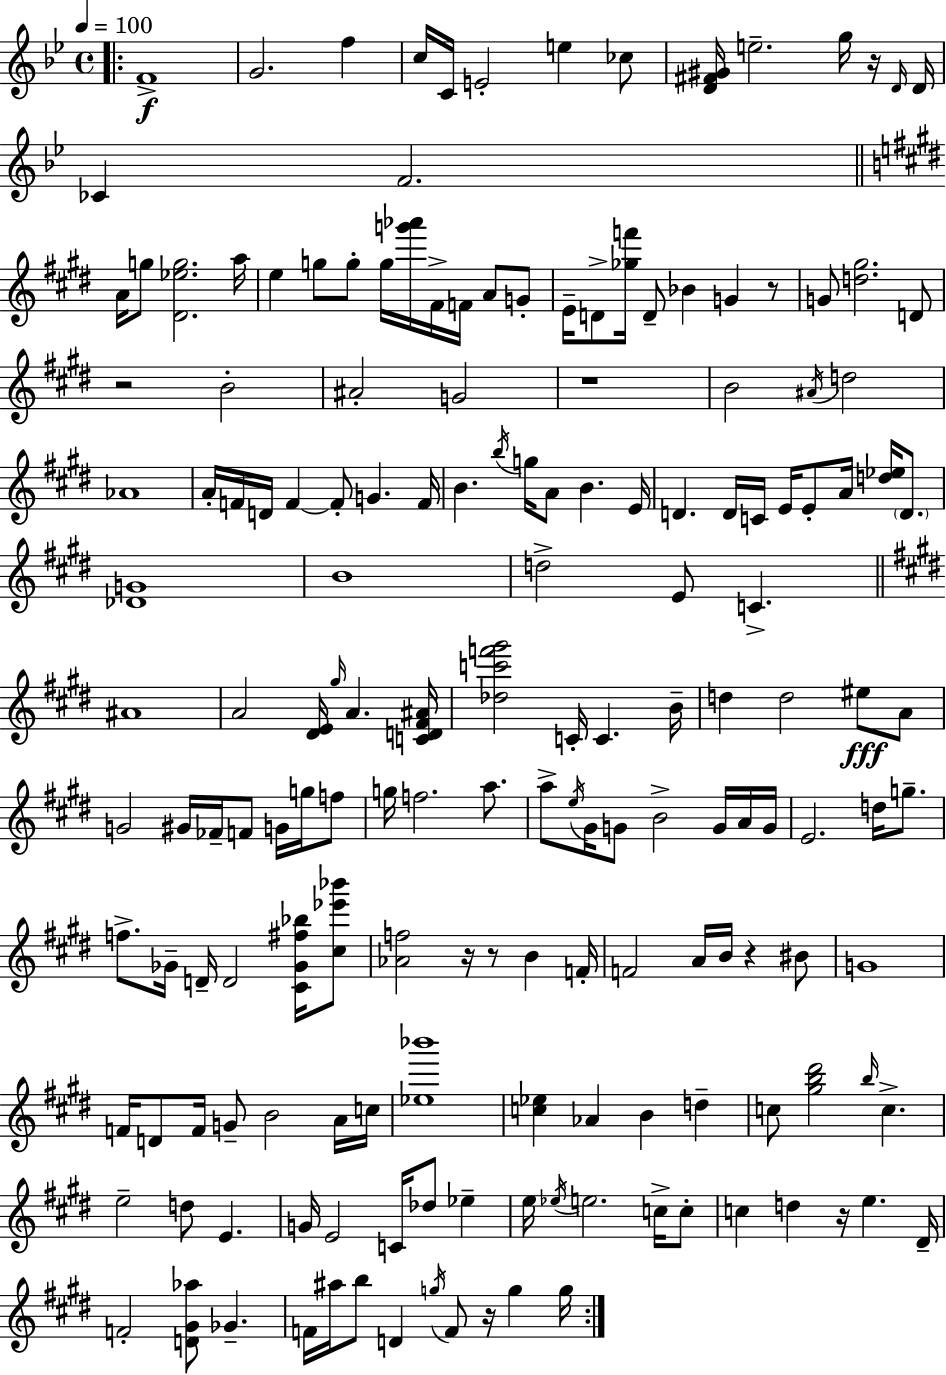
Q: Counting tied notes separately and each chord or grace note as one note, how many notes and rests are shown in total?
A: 172